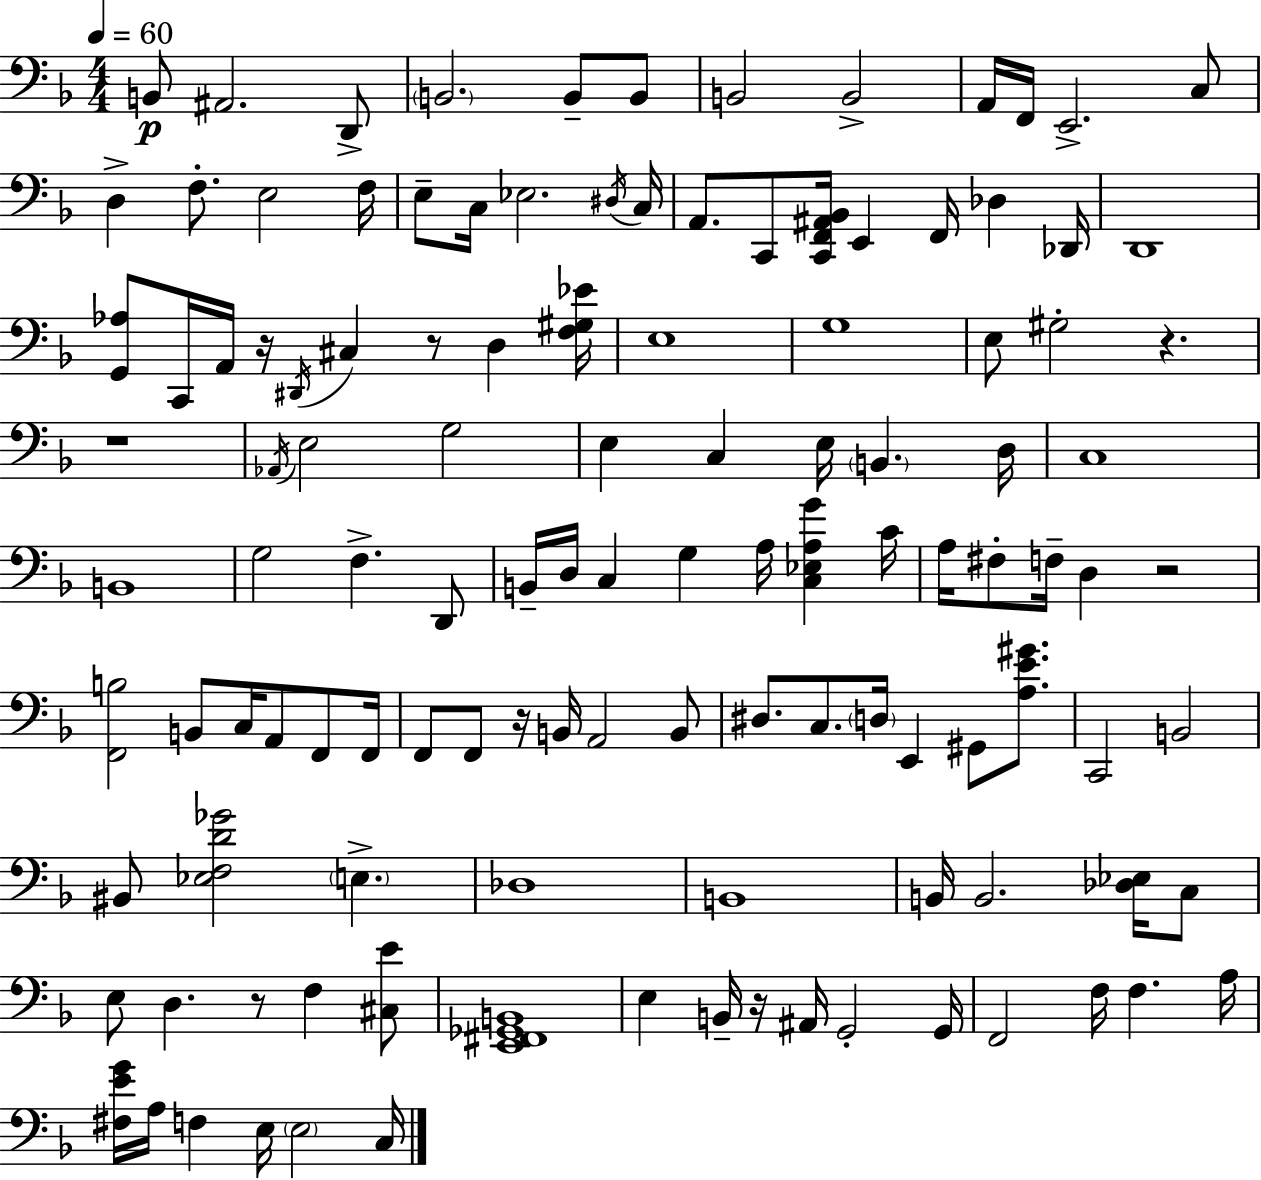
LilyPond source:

{
  \clef bass
  \numericTimeSignature
  \time 4/4
  \key d \minor
  \tempo 4 = 60
  b,8\p ais,2. d,8-> | \parenthesize b,2. b,8-- b,8 | b,2 b,2-> | a,16 f,16 e,2.-> c8 | \break d4-> f8.-. e2 f16 | e8-- c16 ees2. \acciaccatura { dis16 } c16 | a,8. c,8 <c, f, ais, bes,>16 e,4 f,16 des4 des,16 | d,1 | \break <g, aes>8 c,16 a,16 r16 \acciaccatura { dis,16 } cis4 r8 d4 <f gis ees'>16 | e1 | g1 | e8 gis2-. r4. | \break r1 | \acciaccatura { aes,16 } e2 g2 | e4 c4 e16 \parenthesize b,4. d16 | c1 | \break b,1 | g2 f4.-> d,8 | b,16-- d16 c4 g4 a16 <c ees a g'>4 c'16 | a16 fis8-. f16-- d4 r2 | \break <f, b>2 b,8 c16 a,8 f,8 f,16 | f,8 f,8 r16 b,16 a,2 b,8 | dis8. c8. \parenthesize d16 e,4 gis,8 <a e' gis'>8. | c,2 b,2 | \break bis,8 <ees f d' ges'>2 \parenthesize e4.-> | des1 | b,1 | b,16 b,2. <des ees>16 c8 | \break e8 d4. r8 f4 <cis e'>8 | <e, fis, ges, b,>1 | e4 b,16-- r16 ais,16 g,2-. g,16 | f,2 f16 f4. a16 | \break <fis e' g'>16 a16 f4 e16 \parenthesize e2 c16 | \bar "|."
}